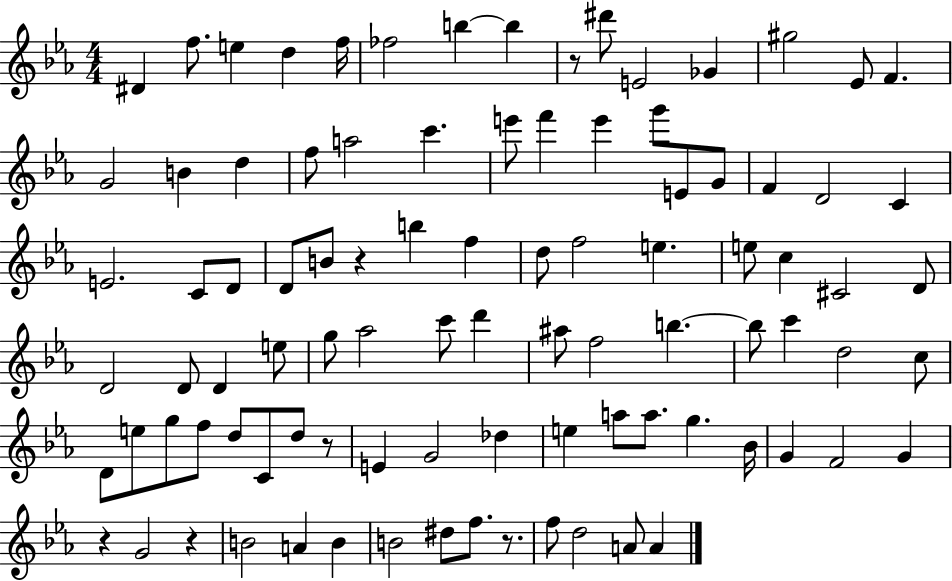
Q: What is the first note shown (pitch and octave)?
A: D#4